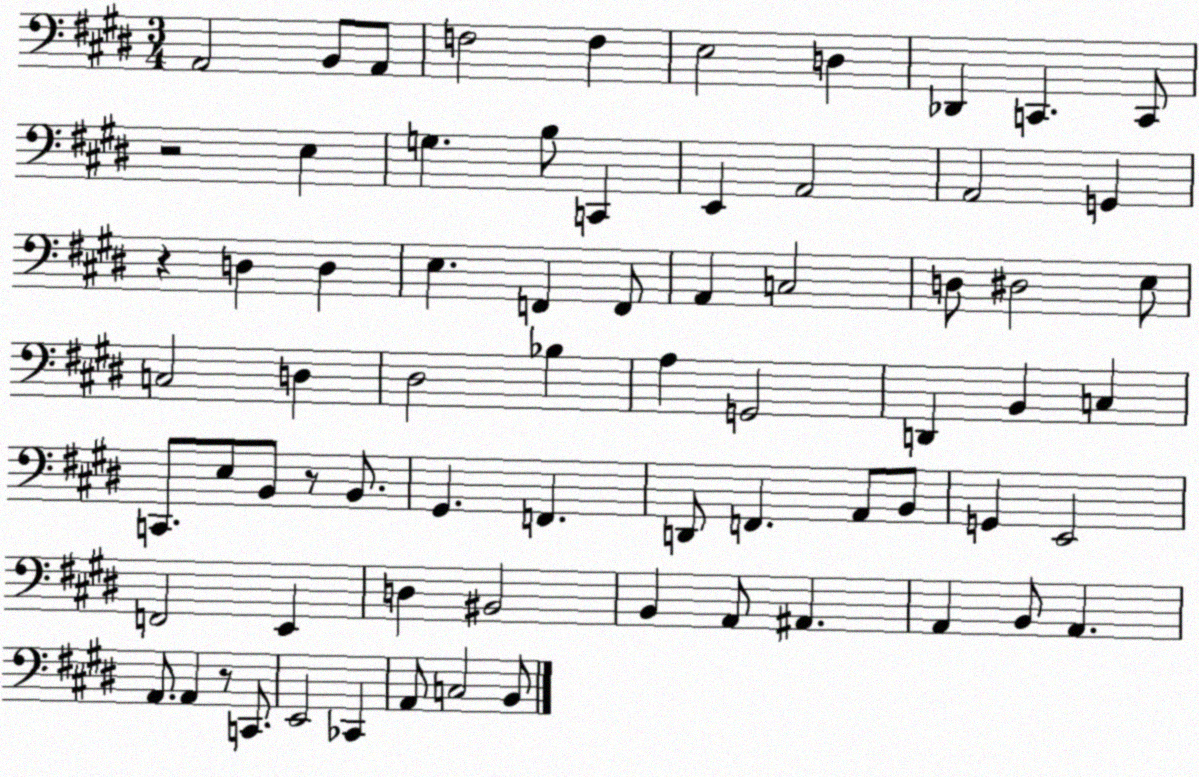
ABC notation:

X:1
T:
M:3/4
L:1/8
K:E clef=bass
A,,4 B,, A,, | =F,4 =F,2 | E,4 =D,2 | _D,,2 =C,,3 =C,, |
z4 E,2 | =G,3 B, =C,,2 | E,,2 A,,4 | A,,4 =G,,2 |
z2 =D,2 =D,2 | E,3 =F,,2 =F,, | A,,2 =C,4 | =D, ^D,4 E, |
=C,4 =D,2 | D,4 _B,2 | A,2 =G,,4 | =D,,2 B,,2 =C,2 |
=C,,3/2 E, B,, z B,,3/2 | G,,3 =F,,3 | =D,, =F,,3 A,, B,, | =G,,2 E,,4 |
=F,,4 E,,2 | =D,2 ^B,,4 | B,,2 A,, ^A,,3 | A,,2 B,, A,,3 |
A,,3/2 A,,2 z =C,,3/2 | E,,4 _C,,2 | A,, =C,4 B,, |]